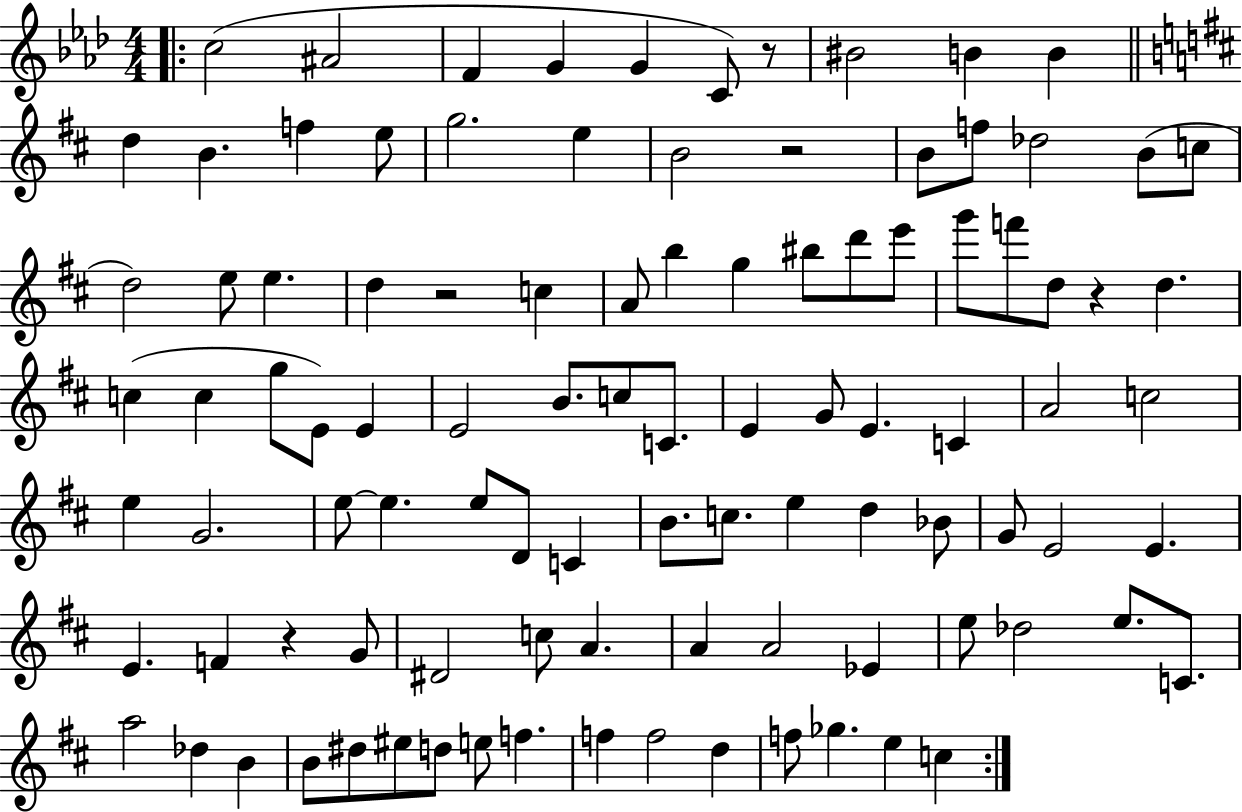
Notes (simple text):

C5/h A#4/h F4/q G4/q G4/q C4/e R/e B#4/h B4/q B4/q D5/q B4/q. F5/q E5/e G5/h. E5/q B4/h R/h B4/e F5/e Db5/h B4/e C5/e D5/h E5/e E5/q. D5/q R/h C5/q A4/e B5/q G5/q B#5/e D6/e E6/e G6/e F6/e D5/e R/q D5/q. C5/q C5/q G5/e E4/e E4/q E4/h B4/e. C5/e C4/e. E4/q G4/e E4/q. C4/q A4/h C5/h E5/q G4/h. E5/e E5/q. E5/e D4/e C4/q B4/e. C5/e. E5/q D5/q Bb4/e G4/e E4/h E4/q. E4/q. F4/q R/q G4/e D#4/h C5/e A4/q. A4/q A4/h Eb4/q E5/e Db5/h E5/e. C4/e. A5/h Db5/q B4/q B4/e D#5/e E#5/e D5/e E5/e F5/q. F5/q F5/h D5/q F5/e Gb5/q. E5/q C5/q